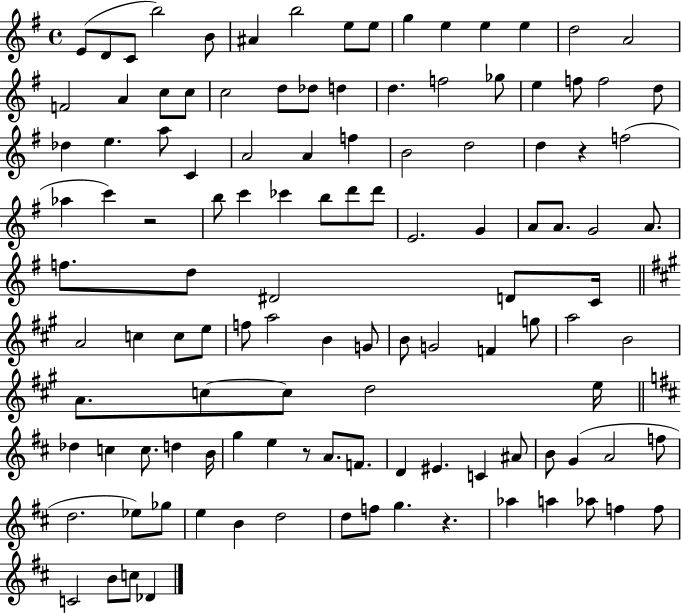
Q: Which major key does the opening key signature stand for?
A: G major